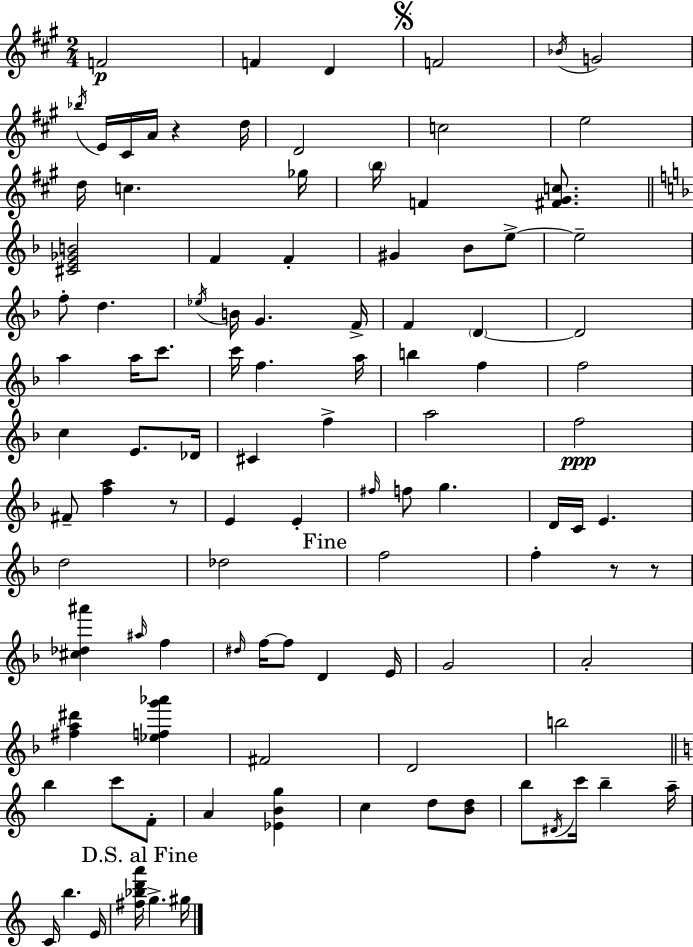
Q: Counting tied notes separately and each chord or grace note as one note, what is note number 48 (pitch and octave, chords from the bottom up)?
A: Db4